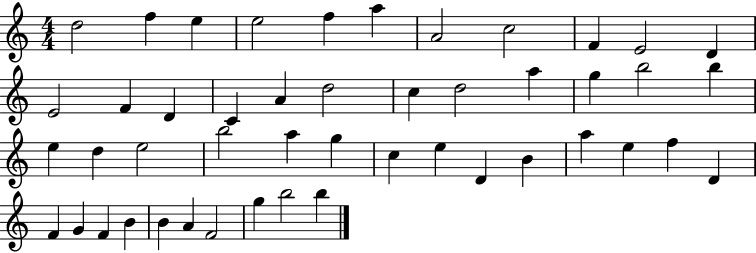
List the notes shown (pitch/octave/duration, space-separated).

D5/h F5/q E5/q E5/h F5/q A5/q A4/h C5/h F4/q E4/h D4/q E4/h F4/q D4/q C4/q A4/q D5/h C5/q D5/h A5/q G5/q B5/h B5/q E5/q D5/q E5/h B5/h A5/q G5/q C5/q E5/q D4/q B4/q A5/q E5/q F5/q D4/q F4/q G4/q F4/q B4/q B4/q A4/q F4/h G5/q B5/h B5/q